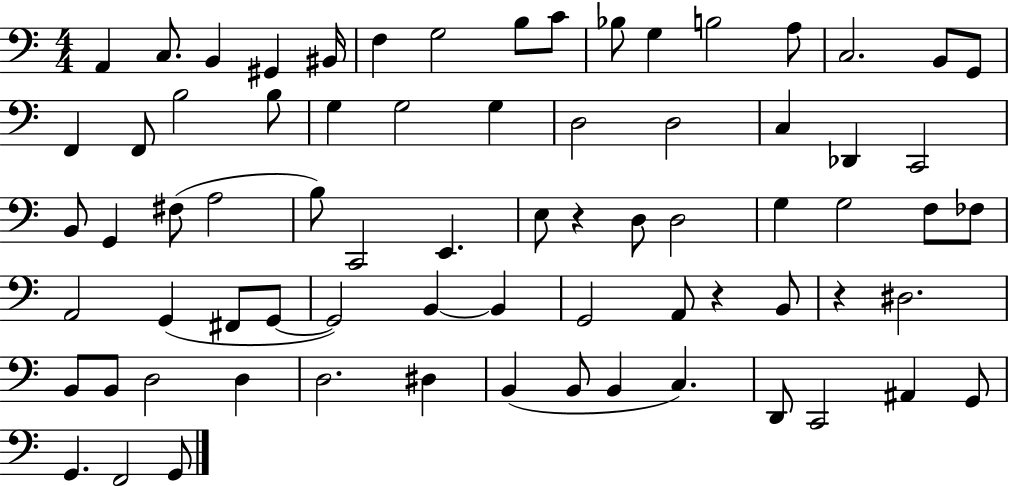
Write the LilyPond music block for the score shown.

{
  \clef bass
  \numericTimeSignature
  \time 4/4
  \key c \major
  a,4 c8. b,4 gis,4 bis,16 | f4 g2 b8 c'8 | bes8 g4 b2 a8 | c2. b,8 g,8 | \break f,4 f,8 b2 b8 | g4 g2 g4 | d2 d2 | c4 des,4 c,2 | \break b,8 g,4 fis8( a2 | b8) c,2 e,4. | e8 r4 d8 d2 | g4 g2 f8 fes8 | \break a,2 g,4( fis,8 g,8~ | g,2) b,4~ b,4 | g,2 a,8 r4 b,8 | r4 dis2. | \break b,8 b,8 d2 d4 | d2. dis4 | b,4( b,8 b,4 c4.) | d,8 c,2 ais,4 g,8 | \break g,4. f,2 g,8 | \bar "|."
}